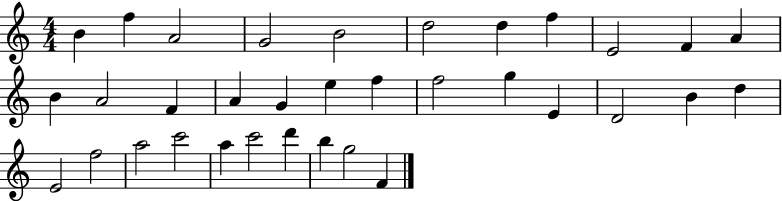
{
  \clef treble
  \numericTimeSignature
  \time 4/4
  \key c \major
  b'4 f''4 a'2 | g'2 b'2 | d''2 d''4 f''4 | e'2 f'4 a'4 | \break b'4 a'2 f'4 | a'4 g'4 e''4 f''4 | f''2 g''4 e'4 | d'2 b'4 d''4 | \break e'2 f''2 | a''2 c'''2 | a''4 c'''2 d'''4 | b''4 g''2 f'4 | \break \bar "|."
}